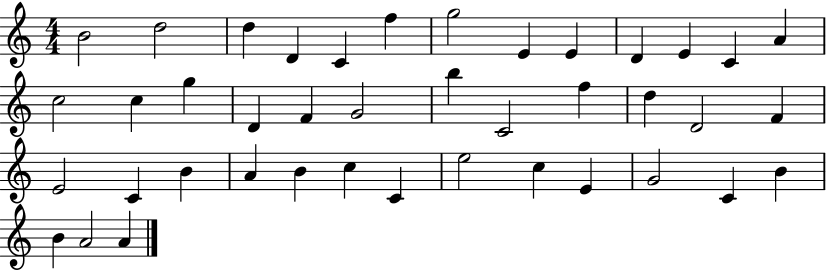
X:1
T:
M:4/4
L:1/8
K:C
B4 d4 | d2 D2 C2 f2 | g4 E2 E2 | D2 E2 C2 A2 |
c4 c2 g2 | D2 F2 G4 | b2 C4 f2 | d2 D4 F2 |
E4 C2 B2 | A2 B2 c2 C2 | e4 c2 E2 | G4 C2 B2 |
B2 A4 A2 |]